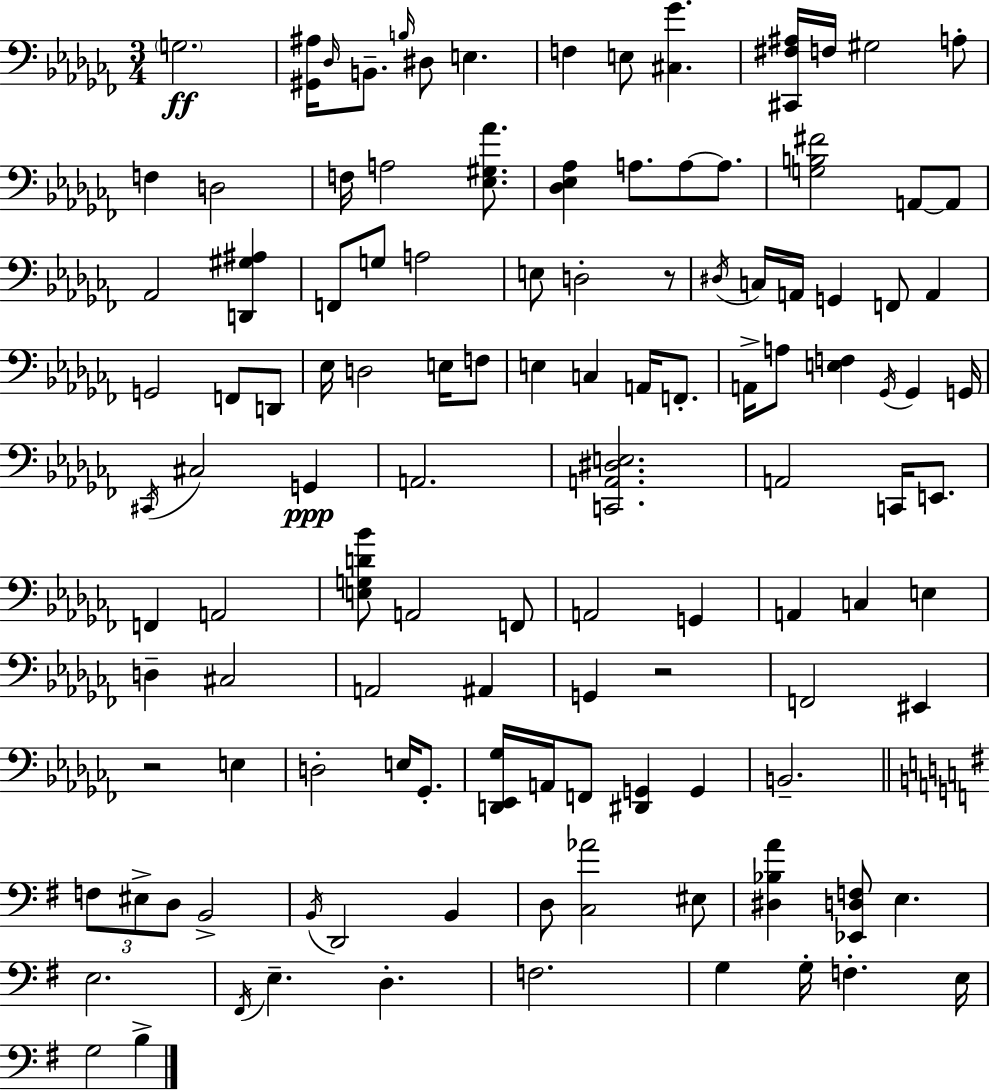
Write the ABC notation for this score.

X:1
T:
M:3/4
L:1/8
K:Abm clef=bass
!ff!=G,6 | [^G,,^A,]/2 {D,/2} !tenuto!=B,,3/2 {=B,/2} ^D, =E,3 | =F,2 =E, [^C,G]3 | [^C,,^F,^A,]/2 =F,/2 ^G,4 .=A, |
=F,2 =D,4 | =F,/2 =A,4 [E,^G,_A]3/2 | [D,E,A,]2 =A,3/2 =A,- =A,3/2 | [=G,=B,^F]4 =A,,- =A,, |
A,,4 [=D,,^G,^A,]2 | =F,, =G, =A,4 | =E, .=D,4 z | {/^D,/2} =C,/2 =A,,/2 =G,,2 =F,, =A,,2 |
=G,,4 =F,, =D,, | E,/2 =D,4 =E,/2 =F, | =E,2 =C,2 =A,,/2 .=F,,3/2 | !accent!=A,,/2 =A, [=E,=F,]2 {/G,,/2} G,,2 =G,,/2 |
{/^C,,/2} ^C,4 !ppp!=G,,2 | =A,,6 | [=C,,=A,,^D,=E,]6 | =A,,4 =C,,/2 =E,,3/2 |
=F,,2 =A,,4 | [=E,=G,=DB] =A,,4 =F,, | =A,,4 =G,,2 | =A,,2 =C,2 =E,2 |
!tenuto!=D,2 ^C,4 | =A,,4 ^A,,2 | =G,,2 z4 | =F,,4 ^E,,2 |
z4 =E,2 | .=D,4 =E,/2 .G,,3/2 | [=D,,E,,G,]/2 =A,,/2 =F,, [^D,,=G,,]2 =G,,2 | !tenuto!=B,,6 ||
K:G clef=bass
(3=F, !accent!^E, D, !accent!B,,4 | {/B,,/2} D,,4 B,,2 | D, [C,_A]4 ^E, | [^D,_B,A]2 [_E,,=D,=F,] =E,3 |
E,6 | {/F,,/2} !tenuto!E,3 .D,3 | =F,6 | G,2 .G,/2 .=F,3 E,/2 |
G,4 !accent!B,2 |]